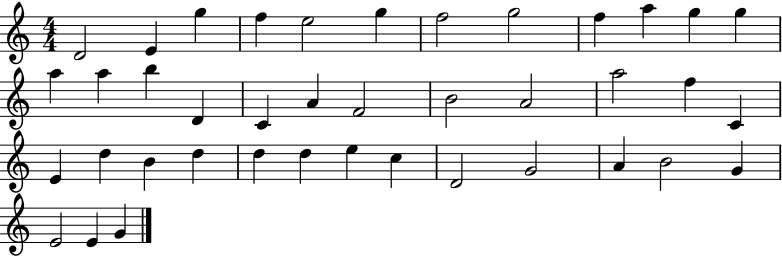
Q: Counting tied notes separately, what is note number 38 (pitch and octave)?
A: E4